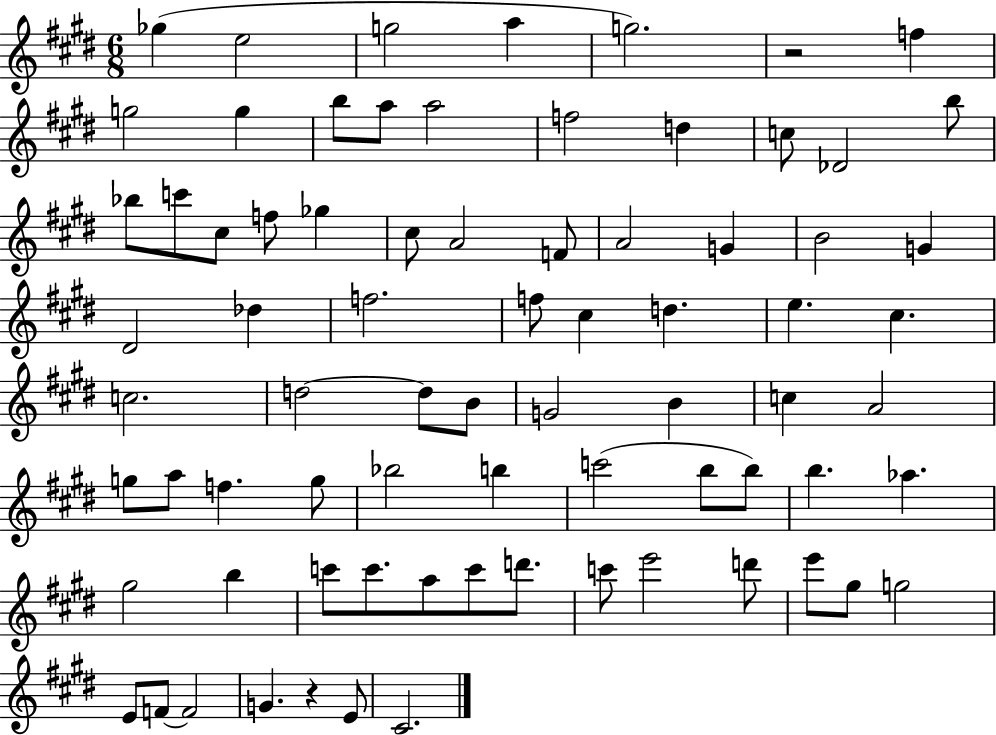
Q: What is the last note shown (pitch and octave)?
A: C#4